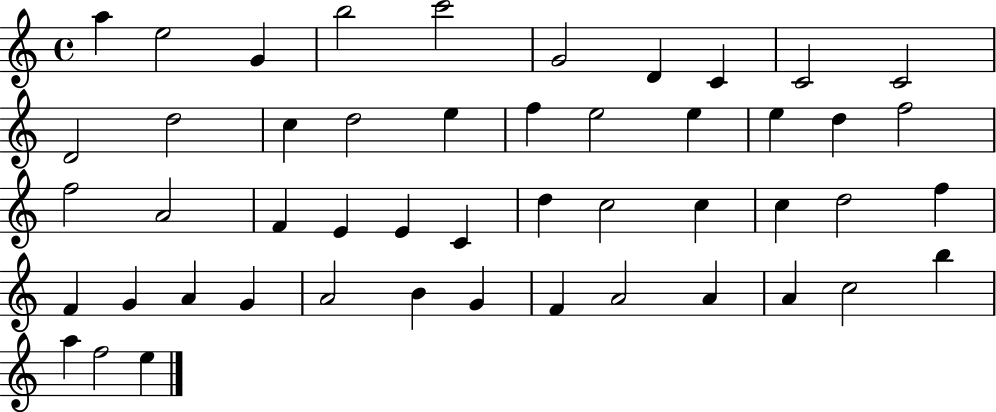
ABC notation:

X:1
T:
M:C
L:1/8
K:C
a2 e4 G2 | b4 c'4 | G4 D2 C2 | C4 C4 |
D4 d4 | c2 d4 e2 | f2 e4 e2 | e2 d2 f4 |
f4 A4 | F2 E2 E2 C2 | d2 c4 c2 | c2 d4 f2 |
F2 G2 A2 G2 | A4 B2 G2 | F2 A4 A2 | A2 c4 b2 |
a2 f4 e2 |]